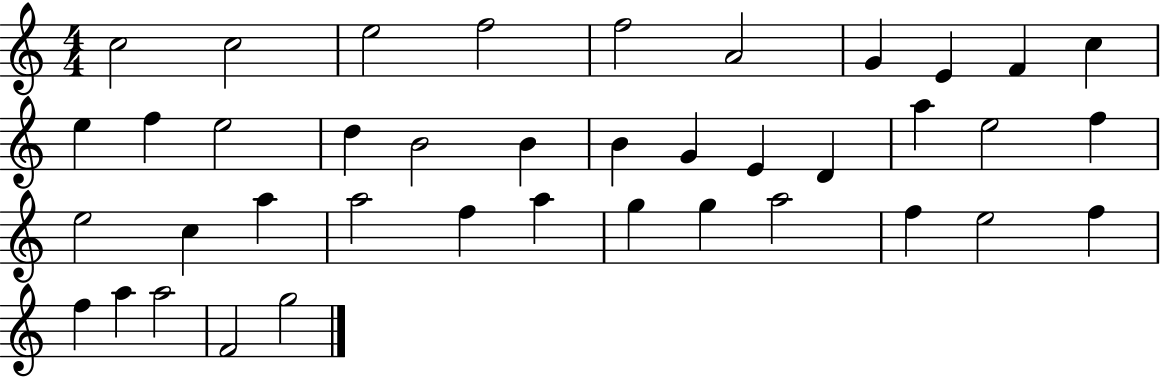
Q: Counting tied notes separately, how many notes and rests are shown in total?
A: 40